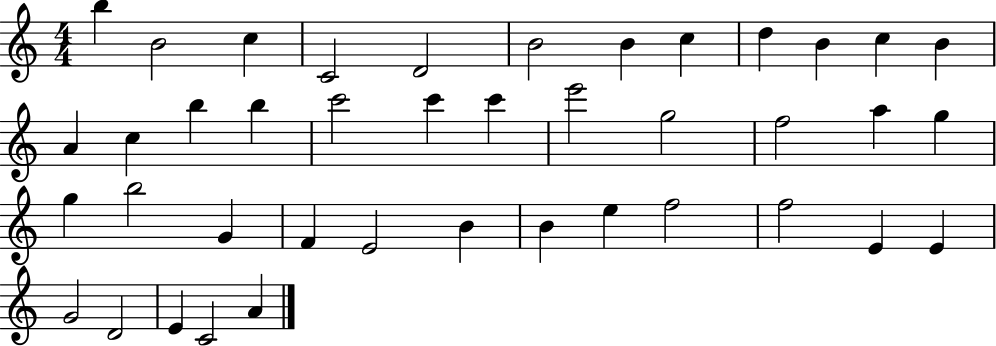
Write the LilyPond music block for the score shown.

{
  \clef treble
  \numericTimeSignature
  \time 4/4
  \key c \major
  b''4 b'2 c''4 | c'2 d'2 | b'2 b'4 c''4 | d''4 b'4 c''4 b'4 | \break a'4 c''4 b''4 b''4 | c'''2 c'''4 c'''4 | e'''2 g''2 | f''2 a''4 g''4 | \break g''4 b''2 g'4 | f'4 e'2 b'4 | b'4 e''4 f''2 | f''2 e'4 e'4 | \break g'2 d'2 | e'4 c'2 a'4 | \bar "|."
}